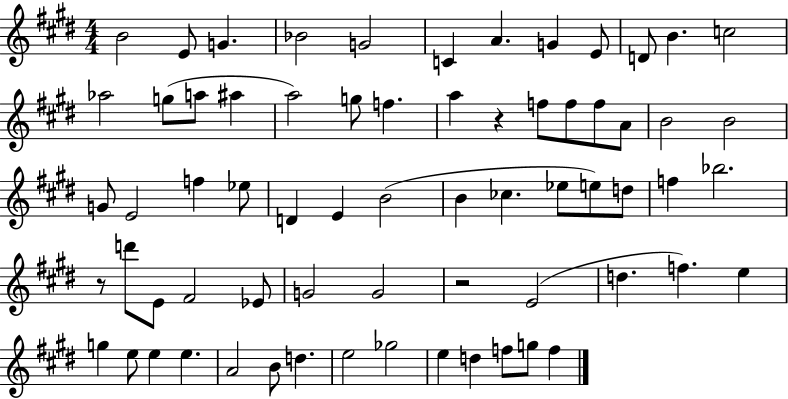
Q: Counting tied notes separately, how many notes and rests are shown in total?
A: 67